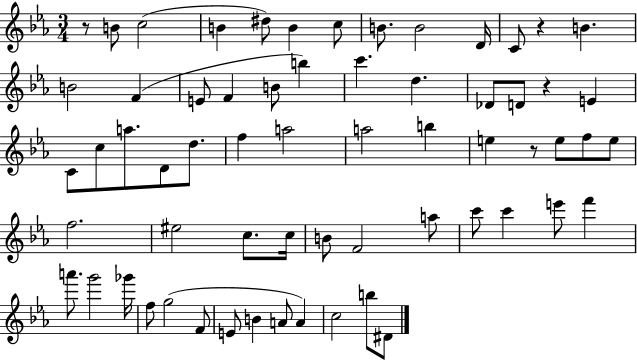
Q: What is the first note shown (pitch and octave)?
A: B4